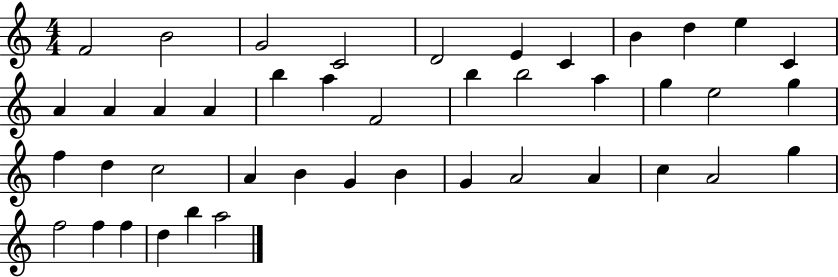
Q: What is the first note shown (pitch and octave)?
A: F4